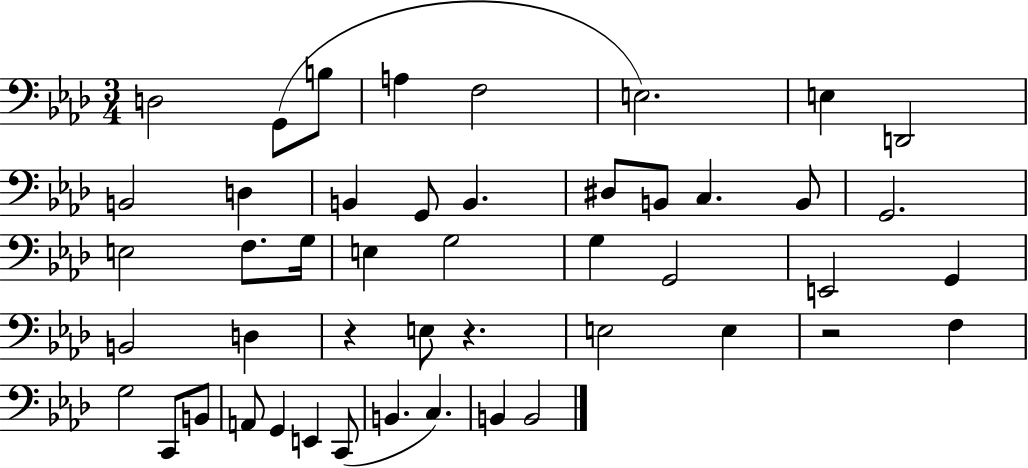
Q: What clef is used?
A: bass